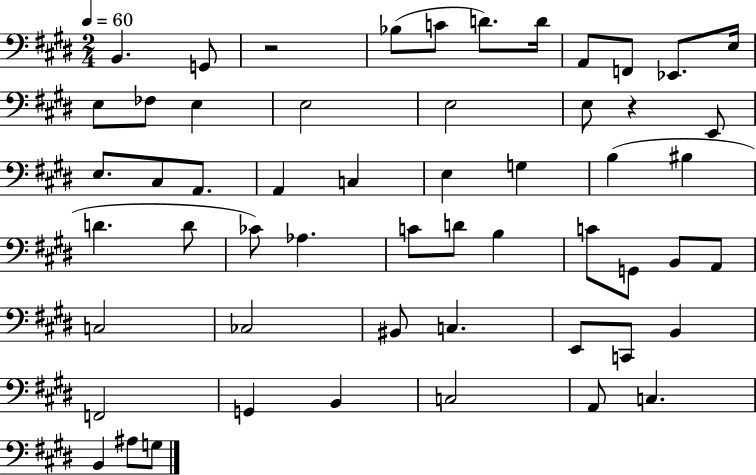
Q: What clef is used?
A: bass